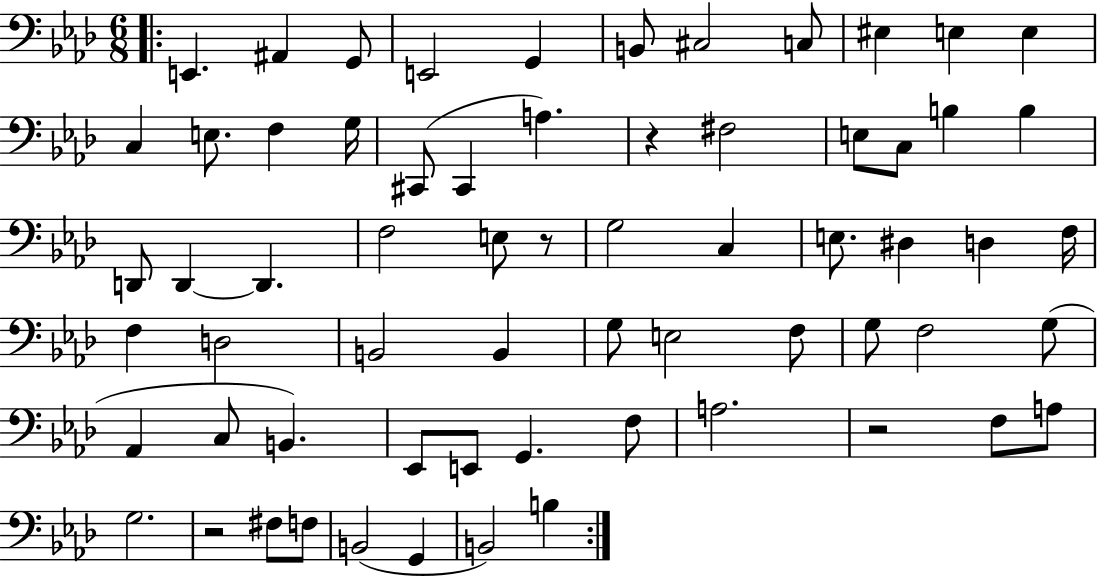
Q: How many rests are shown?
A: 4